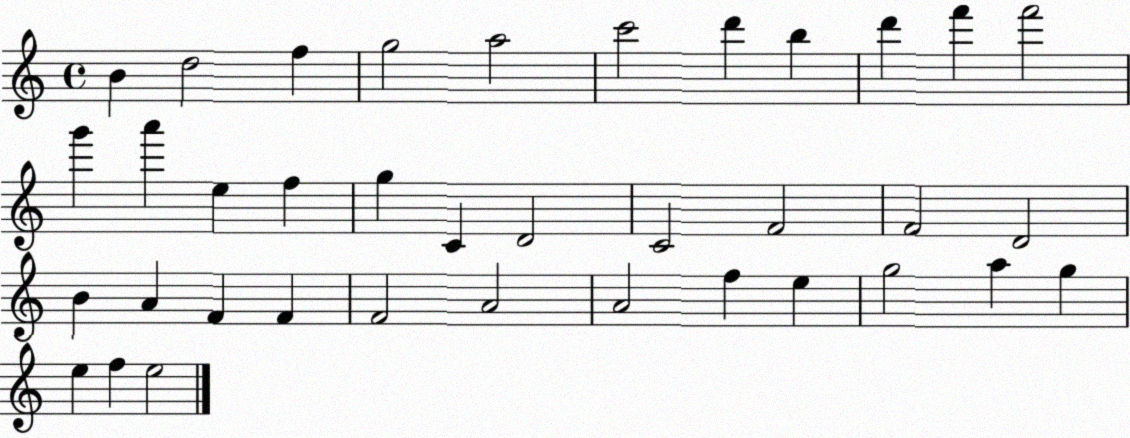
X:1
T:
M:C
L:1/8
K:C
B2 d4 f2 | g4 a4 | c'4 d'2 b2 | d'2 f'2 f'4 |
g'2 a'2 e2 f2 | g2 C2 D4 | C4 F4 | F4 D4 |
B2 A2 F2 F2 | F4 A4 | A4 f2 e2 | g4 a2 g2 |
e2 f2 e4 |]